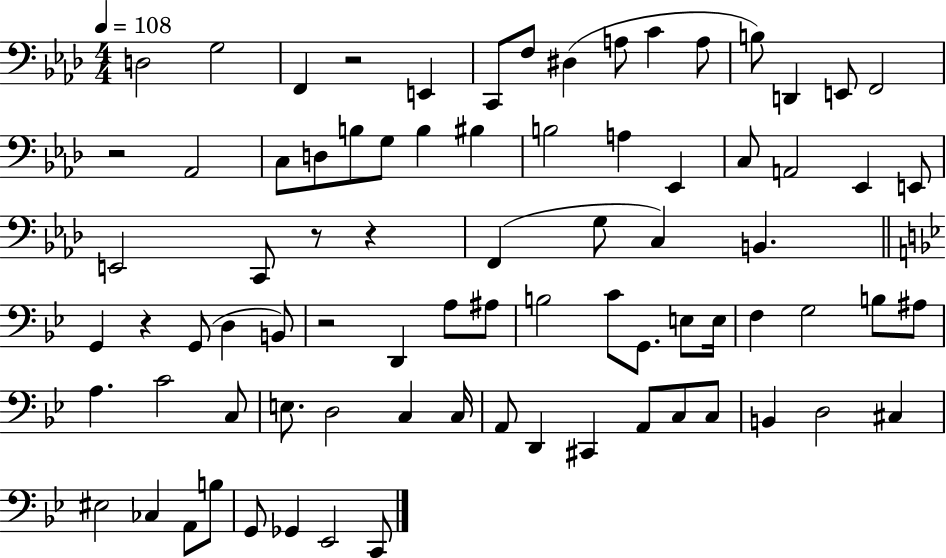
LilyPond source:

{
  \clef bass
  \numericTimeSignature
  \time 4/4
  \key aes \major
  \tempo 4 = 108
  d2 g2 | f,4 r2 e,4 | c,8 f8 dis4( a8 c'4 a8 | b8) d,4 e,8 f,2 | \break r2 aes,2 | c8 d8 b8 g8 b4 bis4 | b2 a4 ees,4 | c8 a,2 ees,4 e,8 | \break e,2 c,8 r8 r4 | f,4( g8 c4) b,4. | \bar "||" \break \key bes \major g,4 r4 g,8( d4 b,8) | r2 d,4 a8 ais8 | b2 c'8 g,8. e8 e16 | f4 g2 b8 ais8 | \break a4. c'2 c8 | e8. d2 c4 c16 | a,8 d,4 cis,4 a,8 c8 c8 | b,4 d2 cis4 | \break eis2 ces4 a,8 b8 | g,8 ges,4 ees,2 c,8 | \bar "|."
}